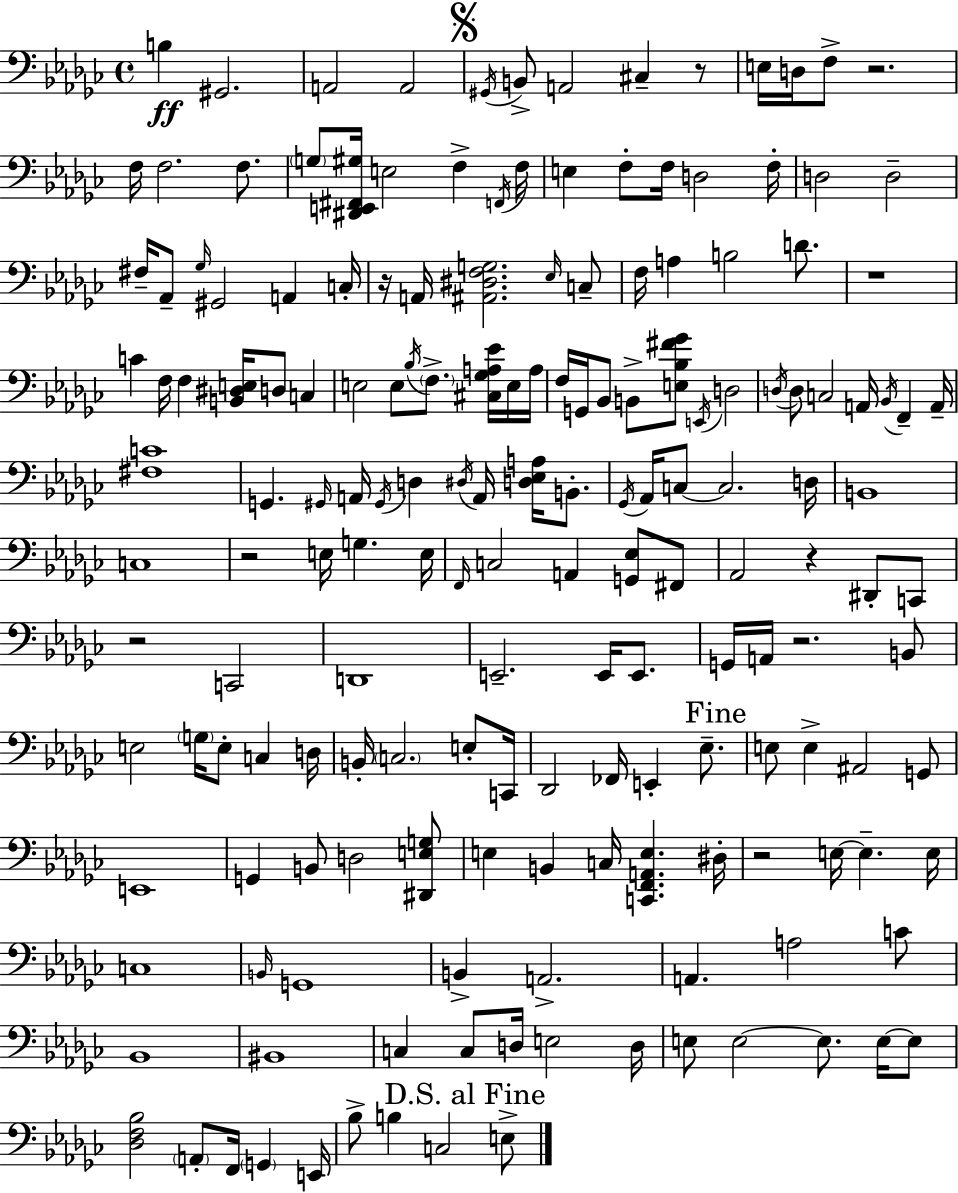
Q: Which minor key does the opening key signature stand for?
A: Eb minor